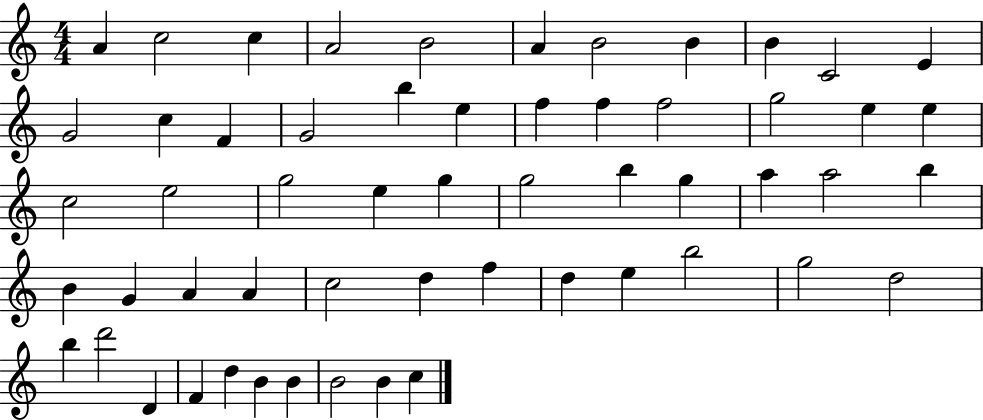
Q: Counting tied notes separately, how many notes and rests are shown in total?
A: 56